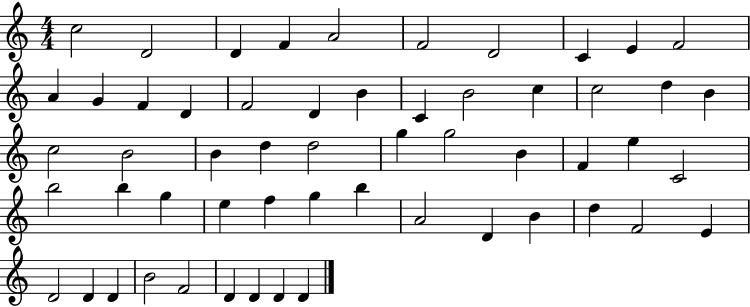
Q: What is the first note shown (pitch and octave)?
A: C5